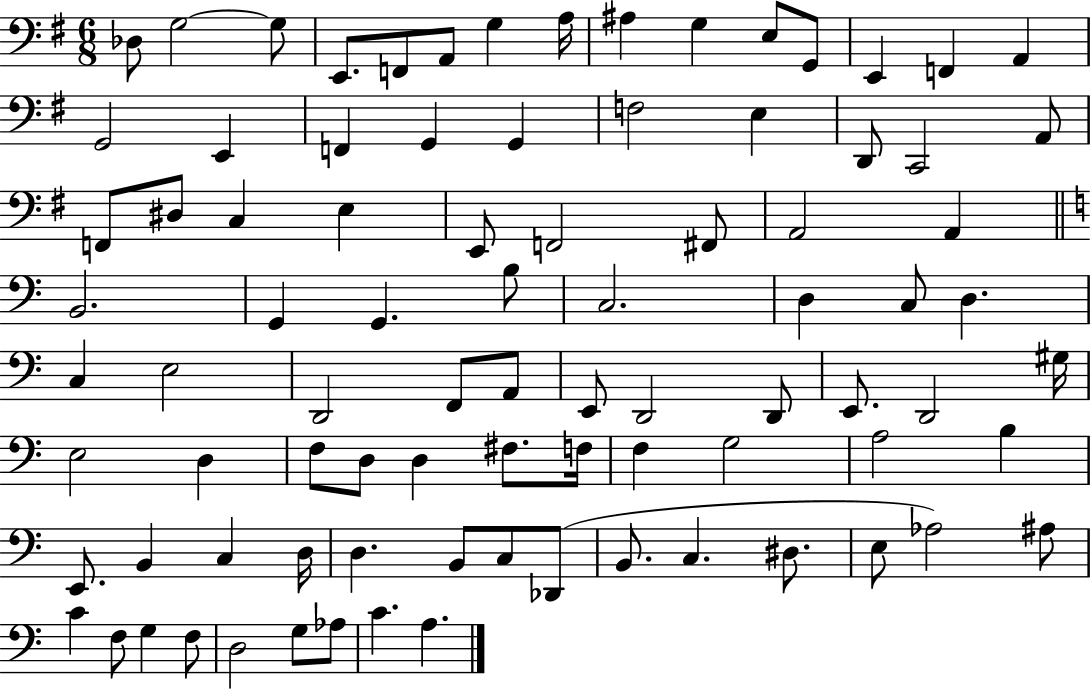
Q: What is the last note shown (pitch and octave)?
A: A3